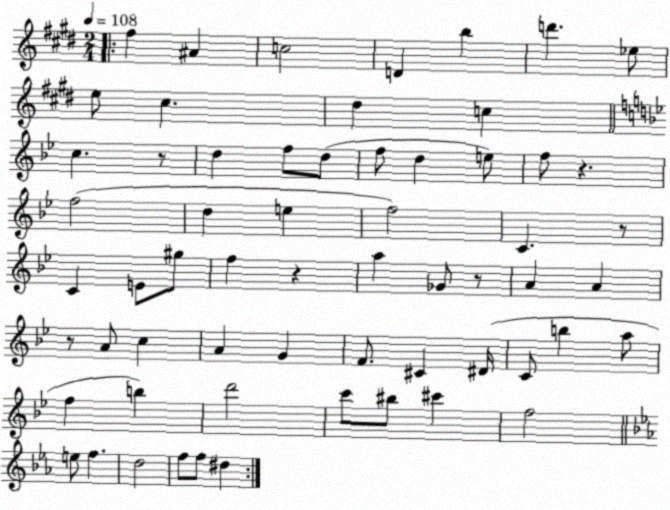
X:1
T:
M:2/4
L:1/8
Q:1/4=108
K:E
|: f2 ^A2 | =c4 | =D2 b2 | =d'3 _e |
e c3 | d2 =c2 ||
K:Gm
c3 z | d2 f (d | f d2 =e) | f z3 |
(f4 | d2 =e2 | f4) | C3 z |
C2 =E ^g | f2 z2 | a2 _G z | A2 A2 |
z A c2 | A2 G2 | F3/2 ^C2 (^D/2 | C =b2 a |
f2 =b2) | d'4 | c' ^b ^c'2 | f4 ||
K:Eb
=e f3 | d4 | f f ^d2 :|